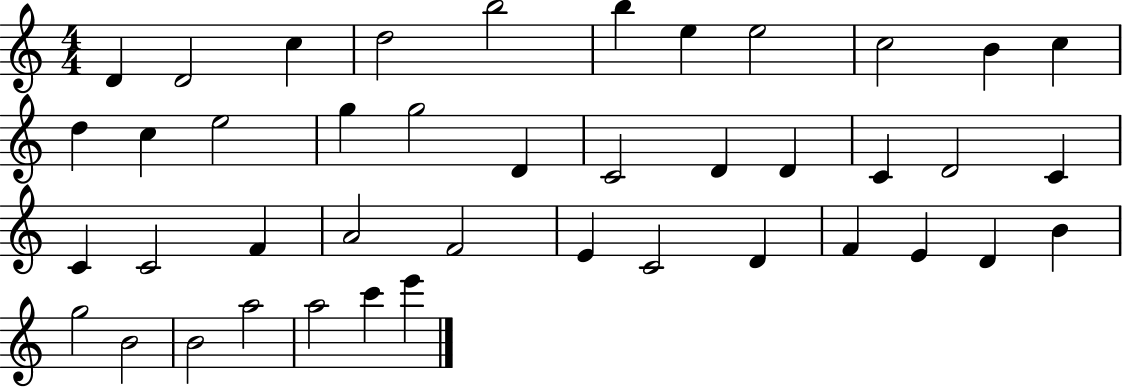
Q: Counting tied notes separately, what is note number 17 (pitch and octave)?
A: D4